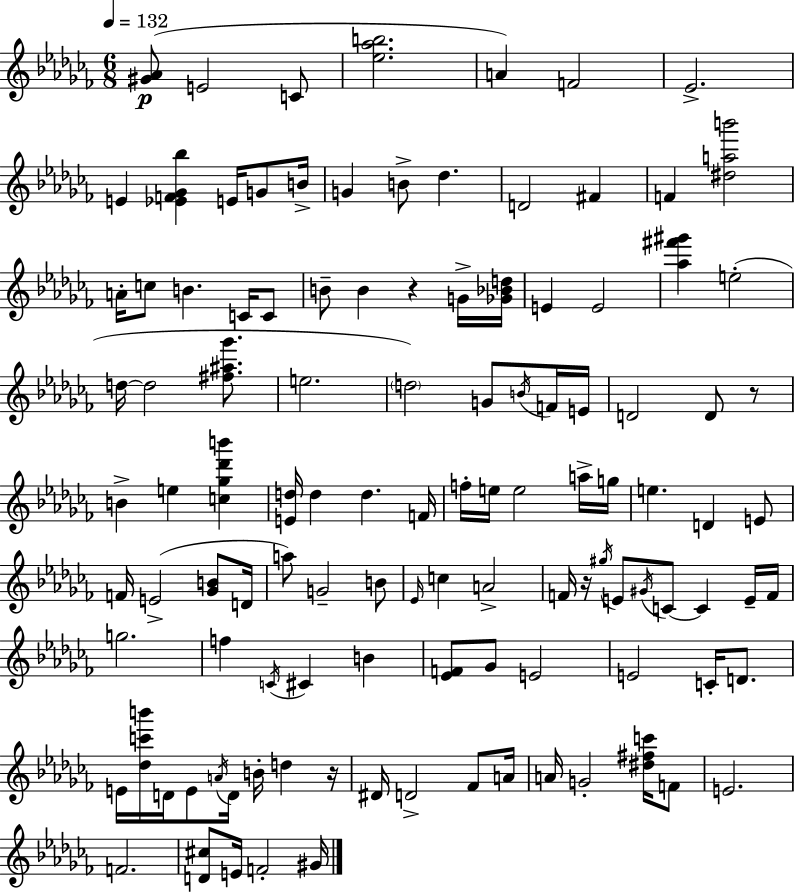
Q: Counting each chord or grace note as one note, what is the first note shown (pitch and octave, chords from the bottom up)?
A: [G#4,Ab4]